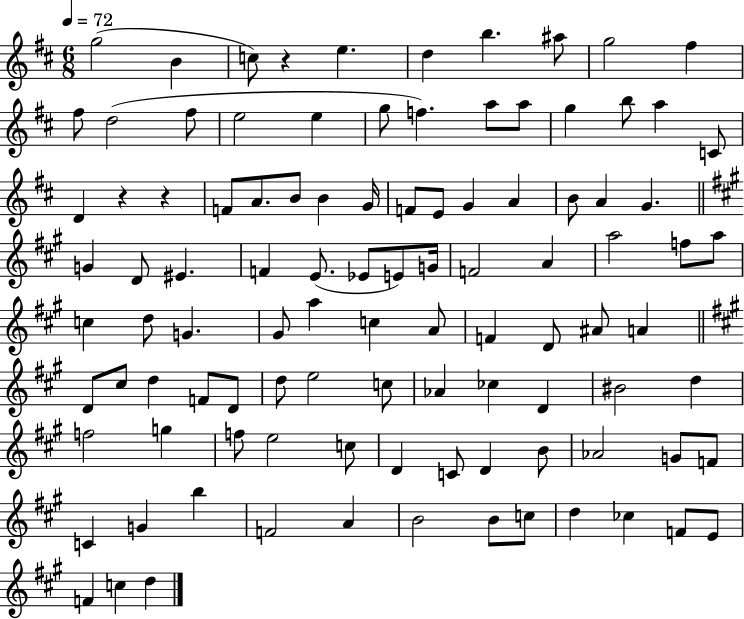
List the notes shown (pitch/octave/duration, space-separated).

G5/h B4/q C5/e R/q E5/q. D5/q B5/q. A#5/e G5/h F#5/q F#5/e D5/h F#5/e E5/h E5/q G5/e F5/q. A5/e A5/e G5/q B5/e A5/q C4/e D4/q R/q R/q F4/e A4/e. B4/e B4/q G4/s F4/e E4/e G4/q A4/q B4/e A4/q G4/q. G4/q D4/e E#4/q. F4/q E4/e. Eb4/e E4/e G4/s F4/h A4/q A5/h F5/e A5/e C5/q D5/e G4/q. G#4/e A5/q C5/q A4/e F4/q D4/e A#4/e A4/q D4/e C#5/e D5/q F4/e D4/e D5/e E5/h C5/e Ab4/q Cb5/q D4/q B#4/h D5/q F5/h G5/q F5/e E5/h C5/e D4/q C4/e D4/q B4/e Ab4/h G4/e F4/e C4/q G4/q B5/q F4/h A4/q B4/h B4/e C5/e D5/q Cb5/q F4/e E4/e F4/q C5/q D5/q